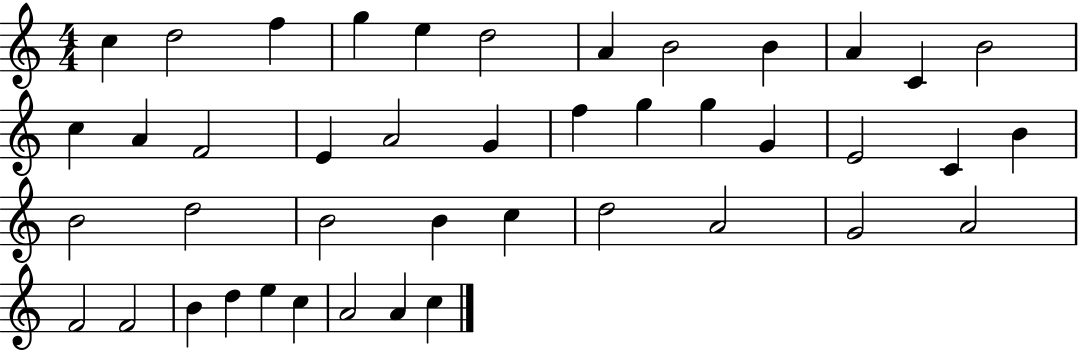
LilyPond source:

{
  \clef treble
  \numericTimeSignature
  \time 4/4
  \key c \major
  c''4 d''2 f''4 | g''4 e''4 d''2 | a'4 b'2 b'4 | a'4 c'4 b'2 | \break c''4 a'4 f'2 | e'4 a'2 g'4 | f''4 g''4 g''4 g'4 | e'2 c'4 b'4 | \break b'2 d''2 | b'2 b'4 c''4 | d''2 a'2 | g'2 a'2 | \break f'2 f'2 | b'4 d''4 e''4 c''4 | a'2 a'4 c''4 | \bar "|."
}